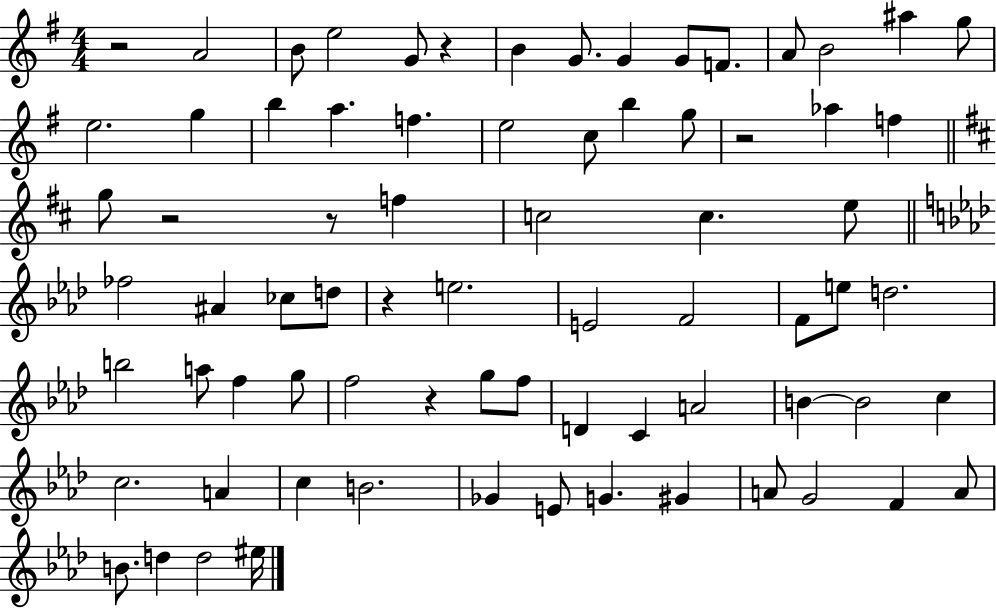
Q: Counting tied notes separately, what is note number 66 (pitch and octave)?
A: D5